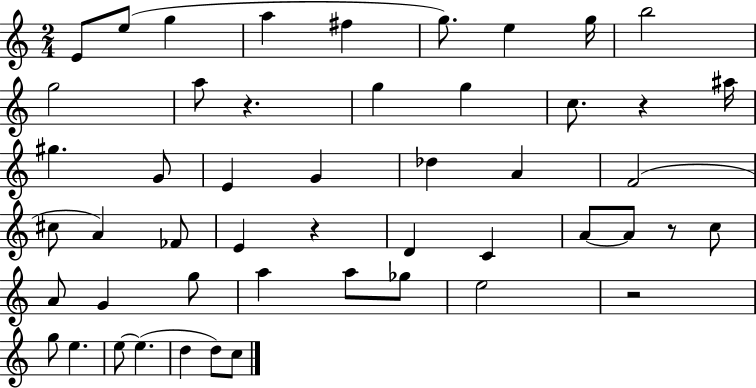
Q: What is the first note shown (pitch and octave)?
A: E4